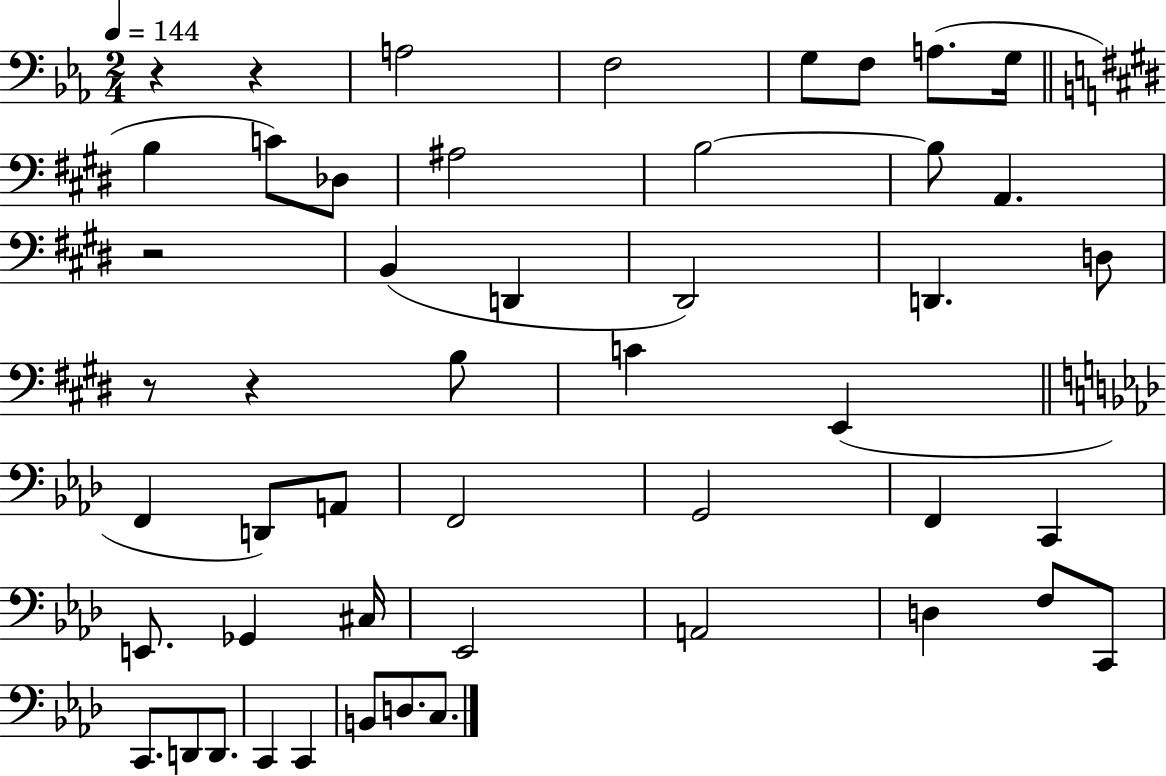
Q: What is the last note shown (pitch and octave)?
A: C3